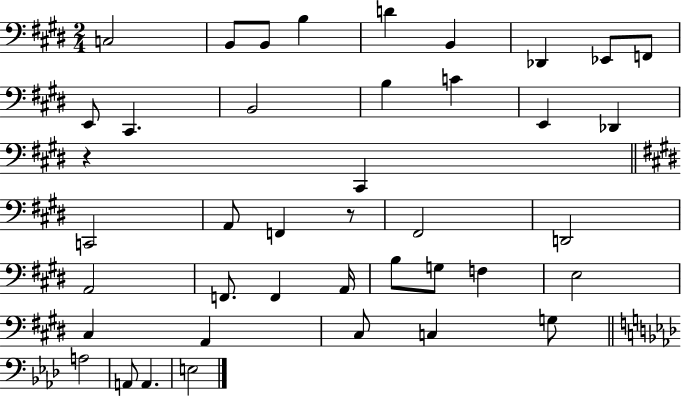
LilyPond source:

{
  \clef bass
  \numericTimeSignature
  \time 2/4
  \key e \major
  c2 | b,8 b,8 b4 | d'4 b,4 | des,4 ees,8 f,8 | \break e,8 cis,4. | b,2 | b4 c'4 | e,4 des,4 | \break r4 cis,4 | \bar "||" \break \key e \major c,2 | a,8 f,4 r8 | fis,2 | d,2 | \break a,2 | f,8. f,4 a,16 | b8 g8 f4 | e2 | \break cis4 a,4 | cis8 c4 g8 | \bar "||" \break \key aes \major a2 | a,8 a,4. | e2 | \bar "|."
}